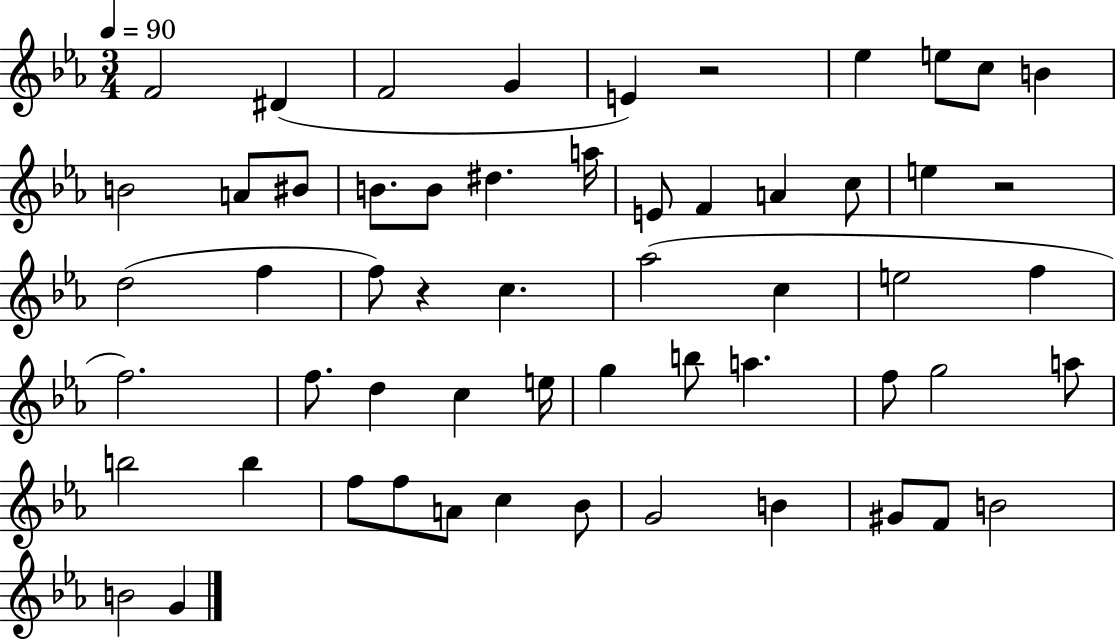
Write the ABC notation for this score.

X:1
T:
M:3/4
L:1/8
Q:1/4=90
K:Eb
F4 (^D2 | F4 G2 | =E2) z4 | e2 =e c =B2 |
=B4 =A ^B | =B3/2 =B ^d3 =a/2 | =E F2 =A2 c | =e2 z4 |
(d4 f2 | f) z2 c3 | (a4 c2 | =e4 f2 |
f6) | f3/2 d2 c2 =e/2 | g2 =b =a3 | f g4 =a |
=b4 =b2 | f f =A c2 B | G4 =B2 | ^G F =B4 |
=B4 G2 |]